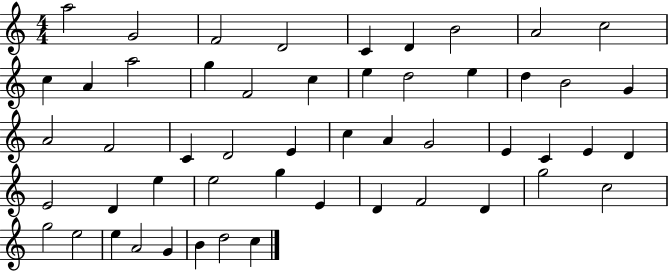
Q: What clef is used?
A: treble